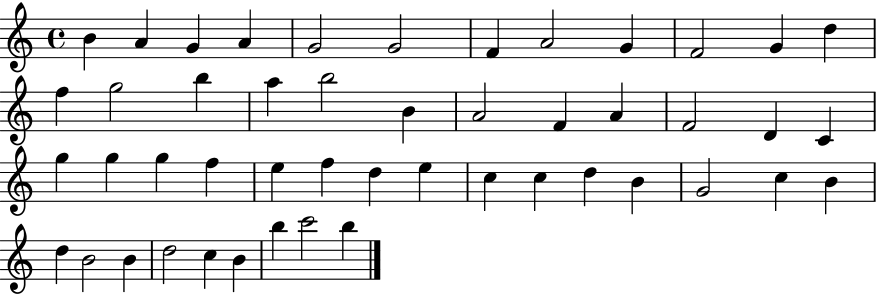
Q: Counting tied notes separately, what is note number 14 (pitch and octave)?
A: G5